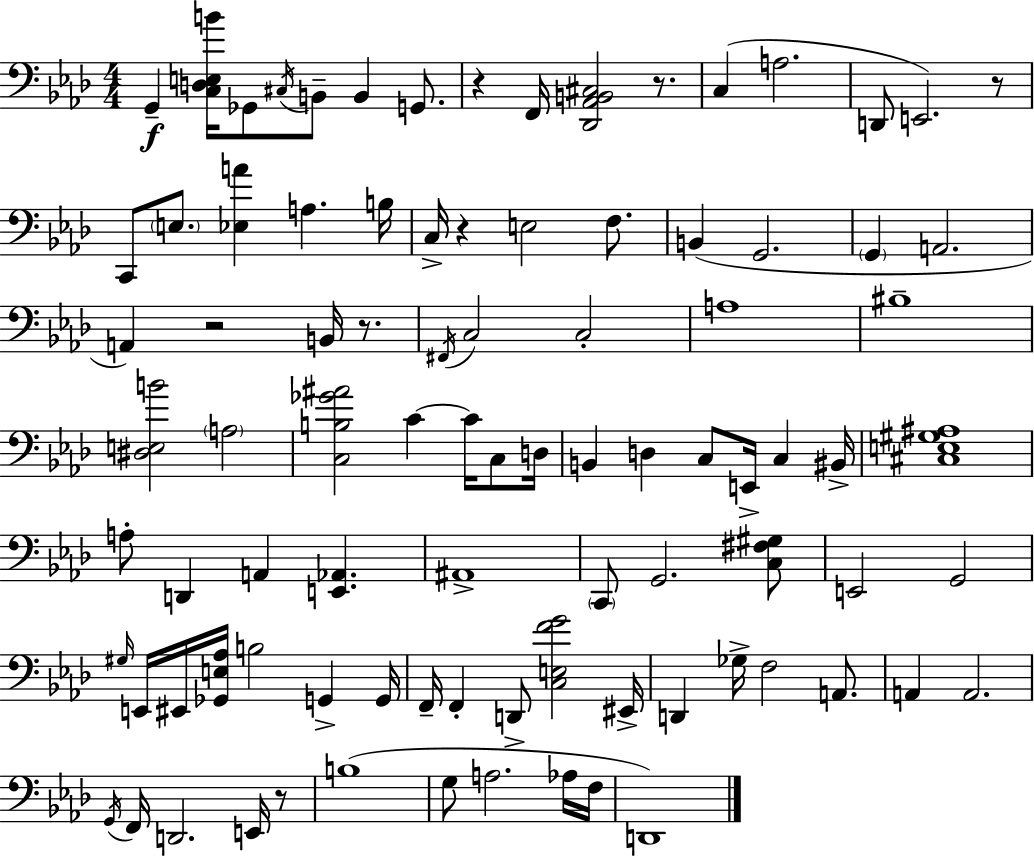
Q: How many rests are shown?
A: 7